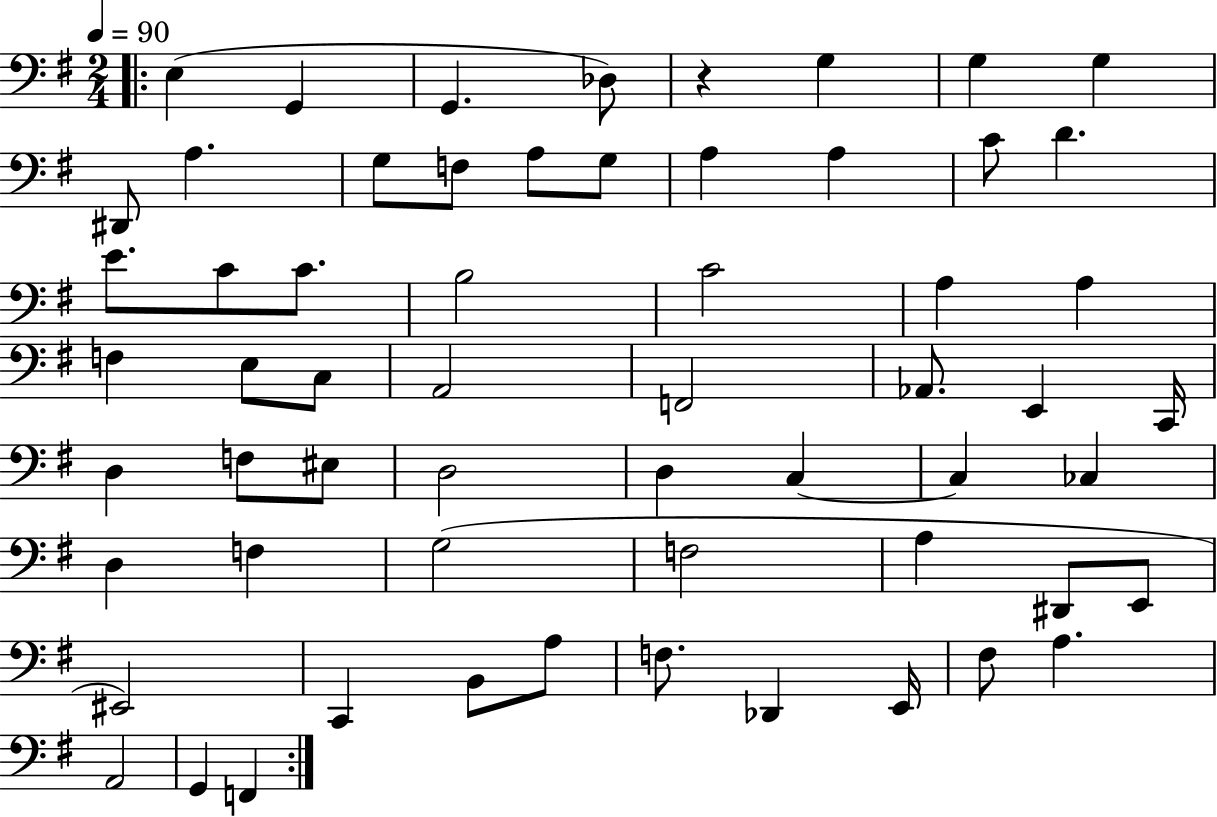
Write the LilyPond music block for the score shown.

{
  \clef bass
  \numericTimeSignature
  \time 2/4
  \key g \major
  \tempo 4 = 90
  \repeat volta 2 { \bar ".|:" e4( g,4 | g,4. des8) | r4 g4 | g4 g4 | \break dis,8 a4. | g8 f8 a8 g8 | a4 a4 | c'8 d'4. | \break e'8. c'8 c'8. | b2 | c'2 | a4 a4 | \break f4 e8 c8 | a,2 | f,2 | aes,8. e,4 c,16 | \break d4 f8 eis8 | d2 | d4 c4~ | c4 ces4 | \break d4 f4 | g2( | f2 | a4 dis,8 e,8 | \break eis,2) | c,4 b,8 a8 | f8. des,4 e,16 | fis8 a4. | \break a,2 | g,4 f,4 | }
}